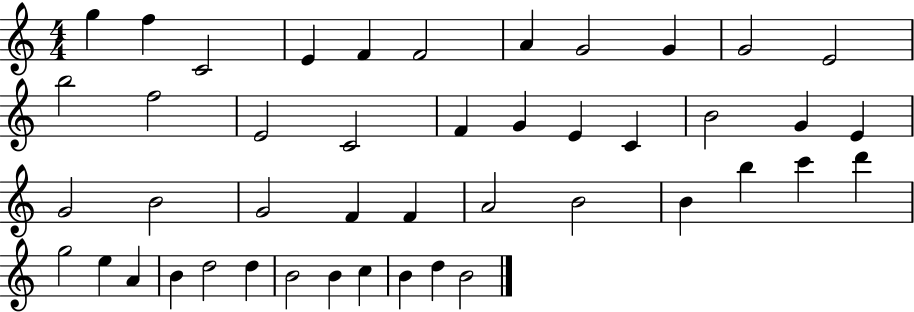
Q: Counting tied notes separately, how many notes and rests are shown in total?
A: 45